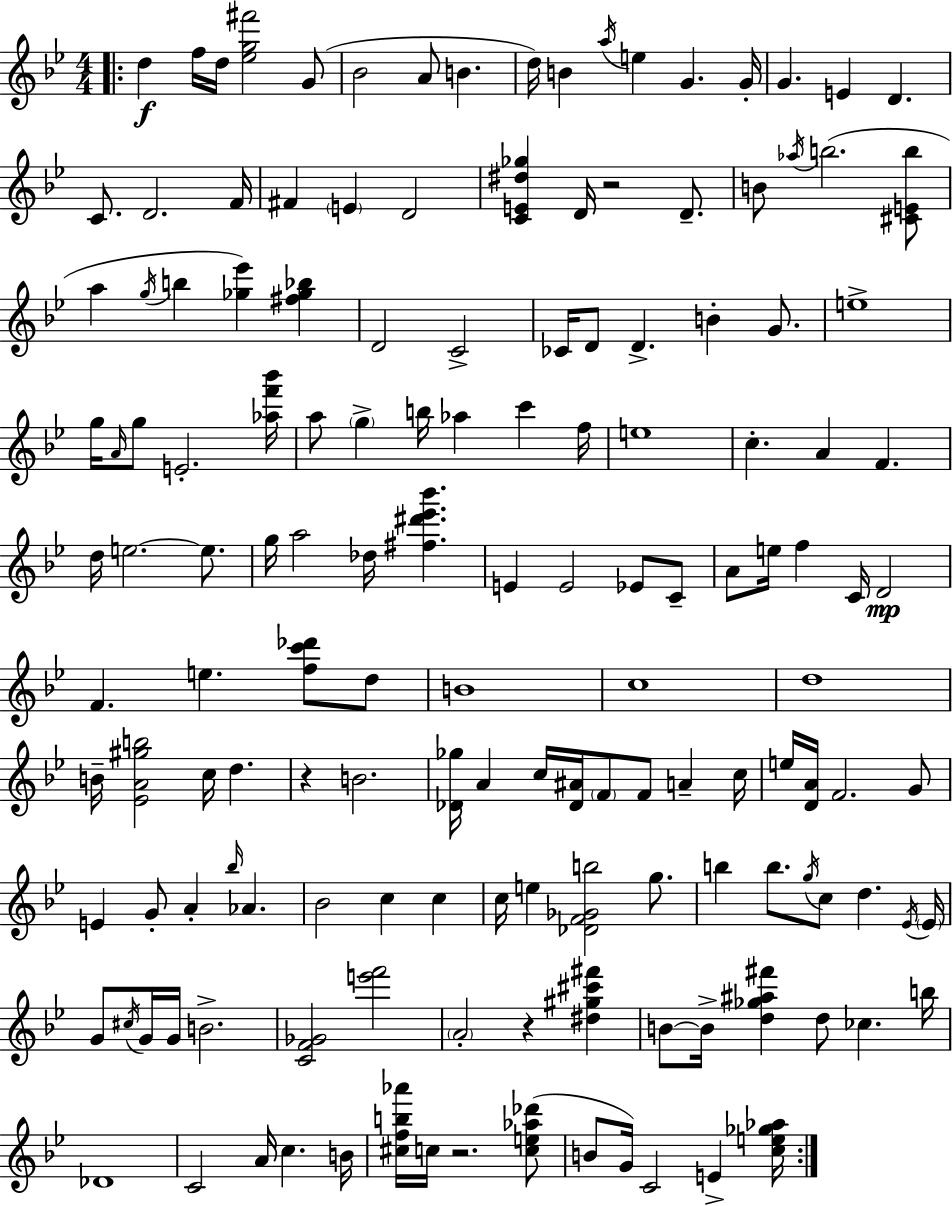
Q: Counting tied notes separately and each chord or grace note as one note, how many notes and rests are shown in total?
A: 149